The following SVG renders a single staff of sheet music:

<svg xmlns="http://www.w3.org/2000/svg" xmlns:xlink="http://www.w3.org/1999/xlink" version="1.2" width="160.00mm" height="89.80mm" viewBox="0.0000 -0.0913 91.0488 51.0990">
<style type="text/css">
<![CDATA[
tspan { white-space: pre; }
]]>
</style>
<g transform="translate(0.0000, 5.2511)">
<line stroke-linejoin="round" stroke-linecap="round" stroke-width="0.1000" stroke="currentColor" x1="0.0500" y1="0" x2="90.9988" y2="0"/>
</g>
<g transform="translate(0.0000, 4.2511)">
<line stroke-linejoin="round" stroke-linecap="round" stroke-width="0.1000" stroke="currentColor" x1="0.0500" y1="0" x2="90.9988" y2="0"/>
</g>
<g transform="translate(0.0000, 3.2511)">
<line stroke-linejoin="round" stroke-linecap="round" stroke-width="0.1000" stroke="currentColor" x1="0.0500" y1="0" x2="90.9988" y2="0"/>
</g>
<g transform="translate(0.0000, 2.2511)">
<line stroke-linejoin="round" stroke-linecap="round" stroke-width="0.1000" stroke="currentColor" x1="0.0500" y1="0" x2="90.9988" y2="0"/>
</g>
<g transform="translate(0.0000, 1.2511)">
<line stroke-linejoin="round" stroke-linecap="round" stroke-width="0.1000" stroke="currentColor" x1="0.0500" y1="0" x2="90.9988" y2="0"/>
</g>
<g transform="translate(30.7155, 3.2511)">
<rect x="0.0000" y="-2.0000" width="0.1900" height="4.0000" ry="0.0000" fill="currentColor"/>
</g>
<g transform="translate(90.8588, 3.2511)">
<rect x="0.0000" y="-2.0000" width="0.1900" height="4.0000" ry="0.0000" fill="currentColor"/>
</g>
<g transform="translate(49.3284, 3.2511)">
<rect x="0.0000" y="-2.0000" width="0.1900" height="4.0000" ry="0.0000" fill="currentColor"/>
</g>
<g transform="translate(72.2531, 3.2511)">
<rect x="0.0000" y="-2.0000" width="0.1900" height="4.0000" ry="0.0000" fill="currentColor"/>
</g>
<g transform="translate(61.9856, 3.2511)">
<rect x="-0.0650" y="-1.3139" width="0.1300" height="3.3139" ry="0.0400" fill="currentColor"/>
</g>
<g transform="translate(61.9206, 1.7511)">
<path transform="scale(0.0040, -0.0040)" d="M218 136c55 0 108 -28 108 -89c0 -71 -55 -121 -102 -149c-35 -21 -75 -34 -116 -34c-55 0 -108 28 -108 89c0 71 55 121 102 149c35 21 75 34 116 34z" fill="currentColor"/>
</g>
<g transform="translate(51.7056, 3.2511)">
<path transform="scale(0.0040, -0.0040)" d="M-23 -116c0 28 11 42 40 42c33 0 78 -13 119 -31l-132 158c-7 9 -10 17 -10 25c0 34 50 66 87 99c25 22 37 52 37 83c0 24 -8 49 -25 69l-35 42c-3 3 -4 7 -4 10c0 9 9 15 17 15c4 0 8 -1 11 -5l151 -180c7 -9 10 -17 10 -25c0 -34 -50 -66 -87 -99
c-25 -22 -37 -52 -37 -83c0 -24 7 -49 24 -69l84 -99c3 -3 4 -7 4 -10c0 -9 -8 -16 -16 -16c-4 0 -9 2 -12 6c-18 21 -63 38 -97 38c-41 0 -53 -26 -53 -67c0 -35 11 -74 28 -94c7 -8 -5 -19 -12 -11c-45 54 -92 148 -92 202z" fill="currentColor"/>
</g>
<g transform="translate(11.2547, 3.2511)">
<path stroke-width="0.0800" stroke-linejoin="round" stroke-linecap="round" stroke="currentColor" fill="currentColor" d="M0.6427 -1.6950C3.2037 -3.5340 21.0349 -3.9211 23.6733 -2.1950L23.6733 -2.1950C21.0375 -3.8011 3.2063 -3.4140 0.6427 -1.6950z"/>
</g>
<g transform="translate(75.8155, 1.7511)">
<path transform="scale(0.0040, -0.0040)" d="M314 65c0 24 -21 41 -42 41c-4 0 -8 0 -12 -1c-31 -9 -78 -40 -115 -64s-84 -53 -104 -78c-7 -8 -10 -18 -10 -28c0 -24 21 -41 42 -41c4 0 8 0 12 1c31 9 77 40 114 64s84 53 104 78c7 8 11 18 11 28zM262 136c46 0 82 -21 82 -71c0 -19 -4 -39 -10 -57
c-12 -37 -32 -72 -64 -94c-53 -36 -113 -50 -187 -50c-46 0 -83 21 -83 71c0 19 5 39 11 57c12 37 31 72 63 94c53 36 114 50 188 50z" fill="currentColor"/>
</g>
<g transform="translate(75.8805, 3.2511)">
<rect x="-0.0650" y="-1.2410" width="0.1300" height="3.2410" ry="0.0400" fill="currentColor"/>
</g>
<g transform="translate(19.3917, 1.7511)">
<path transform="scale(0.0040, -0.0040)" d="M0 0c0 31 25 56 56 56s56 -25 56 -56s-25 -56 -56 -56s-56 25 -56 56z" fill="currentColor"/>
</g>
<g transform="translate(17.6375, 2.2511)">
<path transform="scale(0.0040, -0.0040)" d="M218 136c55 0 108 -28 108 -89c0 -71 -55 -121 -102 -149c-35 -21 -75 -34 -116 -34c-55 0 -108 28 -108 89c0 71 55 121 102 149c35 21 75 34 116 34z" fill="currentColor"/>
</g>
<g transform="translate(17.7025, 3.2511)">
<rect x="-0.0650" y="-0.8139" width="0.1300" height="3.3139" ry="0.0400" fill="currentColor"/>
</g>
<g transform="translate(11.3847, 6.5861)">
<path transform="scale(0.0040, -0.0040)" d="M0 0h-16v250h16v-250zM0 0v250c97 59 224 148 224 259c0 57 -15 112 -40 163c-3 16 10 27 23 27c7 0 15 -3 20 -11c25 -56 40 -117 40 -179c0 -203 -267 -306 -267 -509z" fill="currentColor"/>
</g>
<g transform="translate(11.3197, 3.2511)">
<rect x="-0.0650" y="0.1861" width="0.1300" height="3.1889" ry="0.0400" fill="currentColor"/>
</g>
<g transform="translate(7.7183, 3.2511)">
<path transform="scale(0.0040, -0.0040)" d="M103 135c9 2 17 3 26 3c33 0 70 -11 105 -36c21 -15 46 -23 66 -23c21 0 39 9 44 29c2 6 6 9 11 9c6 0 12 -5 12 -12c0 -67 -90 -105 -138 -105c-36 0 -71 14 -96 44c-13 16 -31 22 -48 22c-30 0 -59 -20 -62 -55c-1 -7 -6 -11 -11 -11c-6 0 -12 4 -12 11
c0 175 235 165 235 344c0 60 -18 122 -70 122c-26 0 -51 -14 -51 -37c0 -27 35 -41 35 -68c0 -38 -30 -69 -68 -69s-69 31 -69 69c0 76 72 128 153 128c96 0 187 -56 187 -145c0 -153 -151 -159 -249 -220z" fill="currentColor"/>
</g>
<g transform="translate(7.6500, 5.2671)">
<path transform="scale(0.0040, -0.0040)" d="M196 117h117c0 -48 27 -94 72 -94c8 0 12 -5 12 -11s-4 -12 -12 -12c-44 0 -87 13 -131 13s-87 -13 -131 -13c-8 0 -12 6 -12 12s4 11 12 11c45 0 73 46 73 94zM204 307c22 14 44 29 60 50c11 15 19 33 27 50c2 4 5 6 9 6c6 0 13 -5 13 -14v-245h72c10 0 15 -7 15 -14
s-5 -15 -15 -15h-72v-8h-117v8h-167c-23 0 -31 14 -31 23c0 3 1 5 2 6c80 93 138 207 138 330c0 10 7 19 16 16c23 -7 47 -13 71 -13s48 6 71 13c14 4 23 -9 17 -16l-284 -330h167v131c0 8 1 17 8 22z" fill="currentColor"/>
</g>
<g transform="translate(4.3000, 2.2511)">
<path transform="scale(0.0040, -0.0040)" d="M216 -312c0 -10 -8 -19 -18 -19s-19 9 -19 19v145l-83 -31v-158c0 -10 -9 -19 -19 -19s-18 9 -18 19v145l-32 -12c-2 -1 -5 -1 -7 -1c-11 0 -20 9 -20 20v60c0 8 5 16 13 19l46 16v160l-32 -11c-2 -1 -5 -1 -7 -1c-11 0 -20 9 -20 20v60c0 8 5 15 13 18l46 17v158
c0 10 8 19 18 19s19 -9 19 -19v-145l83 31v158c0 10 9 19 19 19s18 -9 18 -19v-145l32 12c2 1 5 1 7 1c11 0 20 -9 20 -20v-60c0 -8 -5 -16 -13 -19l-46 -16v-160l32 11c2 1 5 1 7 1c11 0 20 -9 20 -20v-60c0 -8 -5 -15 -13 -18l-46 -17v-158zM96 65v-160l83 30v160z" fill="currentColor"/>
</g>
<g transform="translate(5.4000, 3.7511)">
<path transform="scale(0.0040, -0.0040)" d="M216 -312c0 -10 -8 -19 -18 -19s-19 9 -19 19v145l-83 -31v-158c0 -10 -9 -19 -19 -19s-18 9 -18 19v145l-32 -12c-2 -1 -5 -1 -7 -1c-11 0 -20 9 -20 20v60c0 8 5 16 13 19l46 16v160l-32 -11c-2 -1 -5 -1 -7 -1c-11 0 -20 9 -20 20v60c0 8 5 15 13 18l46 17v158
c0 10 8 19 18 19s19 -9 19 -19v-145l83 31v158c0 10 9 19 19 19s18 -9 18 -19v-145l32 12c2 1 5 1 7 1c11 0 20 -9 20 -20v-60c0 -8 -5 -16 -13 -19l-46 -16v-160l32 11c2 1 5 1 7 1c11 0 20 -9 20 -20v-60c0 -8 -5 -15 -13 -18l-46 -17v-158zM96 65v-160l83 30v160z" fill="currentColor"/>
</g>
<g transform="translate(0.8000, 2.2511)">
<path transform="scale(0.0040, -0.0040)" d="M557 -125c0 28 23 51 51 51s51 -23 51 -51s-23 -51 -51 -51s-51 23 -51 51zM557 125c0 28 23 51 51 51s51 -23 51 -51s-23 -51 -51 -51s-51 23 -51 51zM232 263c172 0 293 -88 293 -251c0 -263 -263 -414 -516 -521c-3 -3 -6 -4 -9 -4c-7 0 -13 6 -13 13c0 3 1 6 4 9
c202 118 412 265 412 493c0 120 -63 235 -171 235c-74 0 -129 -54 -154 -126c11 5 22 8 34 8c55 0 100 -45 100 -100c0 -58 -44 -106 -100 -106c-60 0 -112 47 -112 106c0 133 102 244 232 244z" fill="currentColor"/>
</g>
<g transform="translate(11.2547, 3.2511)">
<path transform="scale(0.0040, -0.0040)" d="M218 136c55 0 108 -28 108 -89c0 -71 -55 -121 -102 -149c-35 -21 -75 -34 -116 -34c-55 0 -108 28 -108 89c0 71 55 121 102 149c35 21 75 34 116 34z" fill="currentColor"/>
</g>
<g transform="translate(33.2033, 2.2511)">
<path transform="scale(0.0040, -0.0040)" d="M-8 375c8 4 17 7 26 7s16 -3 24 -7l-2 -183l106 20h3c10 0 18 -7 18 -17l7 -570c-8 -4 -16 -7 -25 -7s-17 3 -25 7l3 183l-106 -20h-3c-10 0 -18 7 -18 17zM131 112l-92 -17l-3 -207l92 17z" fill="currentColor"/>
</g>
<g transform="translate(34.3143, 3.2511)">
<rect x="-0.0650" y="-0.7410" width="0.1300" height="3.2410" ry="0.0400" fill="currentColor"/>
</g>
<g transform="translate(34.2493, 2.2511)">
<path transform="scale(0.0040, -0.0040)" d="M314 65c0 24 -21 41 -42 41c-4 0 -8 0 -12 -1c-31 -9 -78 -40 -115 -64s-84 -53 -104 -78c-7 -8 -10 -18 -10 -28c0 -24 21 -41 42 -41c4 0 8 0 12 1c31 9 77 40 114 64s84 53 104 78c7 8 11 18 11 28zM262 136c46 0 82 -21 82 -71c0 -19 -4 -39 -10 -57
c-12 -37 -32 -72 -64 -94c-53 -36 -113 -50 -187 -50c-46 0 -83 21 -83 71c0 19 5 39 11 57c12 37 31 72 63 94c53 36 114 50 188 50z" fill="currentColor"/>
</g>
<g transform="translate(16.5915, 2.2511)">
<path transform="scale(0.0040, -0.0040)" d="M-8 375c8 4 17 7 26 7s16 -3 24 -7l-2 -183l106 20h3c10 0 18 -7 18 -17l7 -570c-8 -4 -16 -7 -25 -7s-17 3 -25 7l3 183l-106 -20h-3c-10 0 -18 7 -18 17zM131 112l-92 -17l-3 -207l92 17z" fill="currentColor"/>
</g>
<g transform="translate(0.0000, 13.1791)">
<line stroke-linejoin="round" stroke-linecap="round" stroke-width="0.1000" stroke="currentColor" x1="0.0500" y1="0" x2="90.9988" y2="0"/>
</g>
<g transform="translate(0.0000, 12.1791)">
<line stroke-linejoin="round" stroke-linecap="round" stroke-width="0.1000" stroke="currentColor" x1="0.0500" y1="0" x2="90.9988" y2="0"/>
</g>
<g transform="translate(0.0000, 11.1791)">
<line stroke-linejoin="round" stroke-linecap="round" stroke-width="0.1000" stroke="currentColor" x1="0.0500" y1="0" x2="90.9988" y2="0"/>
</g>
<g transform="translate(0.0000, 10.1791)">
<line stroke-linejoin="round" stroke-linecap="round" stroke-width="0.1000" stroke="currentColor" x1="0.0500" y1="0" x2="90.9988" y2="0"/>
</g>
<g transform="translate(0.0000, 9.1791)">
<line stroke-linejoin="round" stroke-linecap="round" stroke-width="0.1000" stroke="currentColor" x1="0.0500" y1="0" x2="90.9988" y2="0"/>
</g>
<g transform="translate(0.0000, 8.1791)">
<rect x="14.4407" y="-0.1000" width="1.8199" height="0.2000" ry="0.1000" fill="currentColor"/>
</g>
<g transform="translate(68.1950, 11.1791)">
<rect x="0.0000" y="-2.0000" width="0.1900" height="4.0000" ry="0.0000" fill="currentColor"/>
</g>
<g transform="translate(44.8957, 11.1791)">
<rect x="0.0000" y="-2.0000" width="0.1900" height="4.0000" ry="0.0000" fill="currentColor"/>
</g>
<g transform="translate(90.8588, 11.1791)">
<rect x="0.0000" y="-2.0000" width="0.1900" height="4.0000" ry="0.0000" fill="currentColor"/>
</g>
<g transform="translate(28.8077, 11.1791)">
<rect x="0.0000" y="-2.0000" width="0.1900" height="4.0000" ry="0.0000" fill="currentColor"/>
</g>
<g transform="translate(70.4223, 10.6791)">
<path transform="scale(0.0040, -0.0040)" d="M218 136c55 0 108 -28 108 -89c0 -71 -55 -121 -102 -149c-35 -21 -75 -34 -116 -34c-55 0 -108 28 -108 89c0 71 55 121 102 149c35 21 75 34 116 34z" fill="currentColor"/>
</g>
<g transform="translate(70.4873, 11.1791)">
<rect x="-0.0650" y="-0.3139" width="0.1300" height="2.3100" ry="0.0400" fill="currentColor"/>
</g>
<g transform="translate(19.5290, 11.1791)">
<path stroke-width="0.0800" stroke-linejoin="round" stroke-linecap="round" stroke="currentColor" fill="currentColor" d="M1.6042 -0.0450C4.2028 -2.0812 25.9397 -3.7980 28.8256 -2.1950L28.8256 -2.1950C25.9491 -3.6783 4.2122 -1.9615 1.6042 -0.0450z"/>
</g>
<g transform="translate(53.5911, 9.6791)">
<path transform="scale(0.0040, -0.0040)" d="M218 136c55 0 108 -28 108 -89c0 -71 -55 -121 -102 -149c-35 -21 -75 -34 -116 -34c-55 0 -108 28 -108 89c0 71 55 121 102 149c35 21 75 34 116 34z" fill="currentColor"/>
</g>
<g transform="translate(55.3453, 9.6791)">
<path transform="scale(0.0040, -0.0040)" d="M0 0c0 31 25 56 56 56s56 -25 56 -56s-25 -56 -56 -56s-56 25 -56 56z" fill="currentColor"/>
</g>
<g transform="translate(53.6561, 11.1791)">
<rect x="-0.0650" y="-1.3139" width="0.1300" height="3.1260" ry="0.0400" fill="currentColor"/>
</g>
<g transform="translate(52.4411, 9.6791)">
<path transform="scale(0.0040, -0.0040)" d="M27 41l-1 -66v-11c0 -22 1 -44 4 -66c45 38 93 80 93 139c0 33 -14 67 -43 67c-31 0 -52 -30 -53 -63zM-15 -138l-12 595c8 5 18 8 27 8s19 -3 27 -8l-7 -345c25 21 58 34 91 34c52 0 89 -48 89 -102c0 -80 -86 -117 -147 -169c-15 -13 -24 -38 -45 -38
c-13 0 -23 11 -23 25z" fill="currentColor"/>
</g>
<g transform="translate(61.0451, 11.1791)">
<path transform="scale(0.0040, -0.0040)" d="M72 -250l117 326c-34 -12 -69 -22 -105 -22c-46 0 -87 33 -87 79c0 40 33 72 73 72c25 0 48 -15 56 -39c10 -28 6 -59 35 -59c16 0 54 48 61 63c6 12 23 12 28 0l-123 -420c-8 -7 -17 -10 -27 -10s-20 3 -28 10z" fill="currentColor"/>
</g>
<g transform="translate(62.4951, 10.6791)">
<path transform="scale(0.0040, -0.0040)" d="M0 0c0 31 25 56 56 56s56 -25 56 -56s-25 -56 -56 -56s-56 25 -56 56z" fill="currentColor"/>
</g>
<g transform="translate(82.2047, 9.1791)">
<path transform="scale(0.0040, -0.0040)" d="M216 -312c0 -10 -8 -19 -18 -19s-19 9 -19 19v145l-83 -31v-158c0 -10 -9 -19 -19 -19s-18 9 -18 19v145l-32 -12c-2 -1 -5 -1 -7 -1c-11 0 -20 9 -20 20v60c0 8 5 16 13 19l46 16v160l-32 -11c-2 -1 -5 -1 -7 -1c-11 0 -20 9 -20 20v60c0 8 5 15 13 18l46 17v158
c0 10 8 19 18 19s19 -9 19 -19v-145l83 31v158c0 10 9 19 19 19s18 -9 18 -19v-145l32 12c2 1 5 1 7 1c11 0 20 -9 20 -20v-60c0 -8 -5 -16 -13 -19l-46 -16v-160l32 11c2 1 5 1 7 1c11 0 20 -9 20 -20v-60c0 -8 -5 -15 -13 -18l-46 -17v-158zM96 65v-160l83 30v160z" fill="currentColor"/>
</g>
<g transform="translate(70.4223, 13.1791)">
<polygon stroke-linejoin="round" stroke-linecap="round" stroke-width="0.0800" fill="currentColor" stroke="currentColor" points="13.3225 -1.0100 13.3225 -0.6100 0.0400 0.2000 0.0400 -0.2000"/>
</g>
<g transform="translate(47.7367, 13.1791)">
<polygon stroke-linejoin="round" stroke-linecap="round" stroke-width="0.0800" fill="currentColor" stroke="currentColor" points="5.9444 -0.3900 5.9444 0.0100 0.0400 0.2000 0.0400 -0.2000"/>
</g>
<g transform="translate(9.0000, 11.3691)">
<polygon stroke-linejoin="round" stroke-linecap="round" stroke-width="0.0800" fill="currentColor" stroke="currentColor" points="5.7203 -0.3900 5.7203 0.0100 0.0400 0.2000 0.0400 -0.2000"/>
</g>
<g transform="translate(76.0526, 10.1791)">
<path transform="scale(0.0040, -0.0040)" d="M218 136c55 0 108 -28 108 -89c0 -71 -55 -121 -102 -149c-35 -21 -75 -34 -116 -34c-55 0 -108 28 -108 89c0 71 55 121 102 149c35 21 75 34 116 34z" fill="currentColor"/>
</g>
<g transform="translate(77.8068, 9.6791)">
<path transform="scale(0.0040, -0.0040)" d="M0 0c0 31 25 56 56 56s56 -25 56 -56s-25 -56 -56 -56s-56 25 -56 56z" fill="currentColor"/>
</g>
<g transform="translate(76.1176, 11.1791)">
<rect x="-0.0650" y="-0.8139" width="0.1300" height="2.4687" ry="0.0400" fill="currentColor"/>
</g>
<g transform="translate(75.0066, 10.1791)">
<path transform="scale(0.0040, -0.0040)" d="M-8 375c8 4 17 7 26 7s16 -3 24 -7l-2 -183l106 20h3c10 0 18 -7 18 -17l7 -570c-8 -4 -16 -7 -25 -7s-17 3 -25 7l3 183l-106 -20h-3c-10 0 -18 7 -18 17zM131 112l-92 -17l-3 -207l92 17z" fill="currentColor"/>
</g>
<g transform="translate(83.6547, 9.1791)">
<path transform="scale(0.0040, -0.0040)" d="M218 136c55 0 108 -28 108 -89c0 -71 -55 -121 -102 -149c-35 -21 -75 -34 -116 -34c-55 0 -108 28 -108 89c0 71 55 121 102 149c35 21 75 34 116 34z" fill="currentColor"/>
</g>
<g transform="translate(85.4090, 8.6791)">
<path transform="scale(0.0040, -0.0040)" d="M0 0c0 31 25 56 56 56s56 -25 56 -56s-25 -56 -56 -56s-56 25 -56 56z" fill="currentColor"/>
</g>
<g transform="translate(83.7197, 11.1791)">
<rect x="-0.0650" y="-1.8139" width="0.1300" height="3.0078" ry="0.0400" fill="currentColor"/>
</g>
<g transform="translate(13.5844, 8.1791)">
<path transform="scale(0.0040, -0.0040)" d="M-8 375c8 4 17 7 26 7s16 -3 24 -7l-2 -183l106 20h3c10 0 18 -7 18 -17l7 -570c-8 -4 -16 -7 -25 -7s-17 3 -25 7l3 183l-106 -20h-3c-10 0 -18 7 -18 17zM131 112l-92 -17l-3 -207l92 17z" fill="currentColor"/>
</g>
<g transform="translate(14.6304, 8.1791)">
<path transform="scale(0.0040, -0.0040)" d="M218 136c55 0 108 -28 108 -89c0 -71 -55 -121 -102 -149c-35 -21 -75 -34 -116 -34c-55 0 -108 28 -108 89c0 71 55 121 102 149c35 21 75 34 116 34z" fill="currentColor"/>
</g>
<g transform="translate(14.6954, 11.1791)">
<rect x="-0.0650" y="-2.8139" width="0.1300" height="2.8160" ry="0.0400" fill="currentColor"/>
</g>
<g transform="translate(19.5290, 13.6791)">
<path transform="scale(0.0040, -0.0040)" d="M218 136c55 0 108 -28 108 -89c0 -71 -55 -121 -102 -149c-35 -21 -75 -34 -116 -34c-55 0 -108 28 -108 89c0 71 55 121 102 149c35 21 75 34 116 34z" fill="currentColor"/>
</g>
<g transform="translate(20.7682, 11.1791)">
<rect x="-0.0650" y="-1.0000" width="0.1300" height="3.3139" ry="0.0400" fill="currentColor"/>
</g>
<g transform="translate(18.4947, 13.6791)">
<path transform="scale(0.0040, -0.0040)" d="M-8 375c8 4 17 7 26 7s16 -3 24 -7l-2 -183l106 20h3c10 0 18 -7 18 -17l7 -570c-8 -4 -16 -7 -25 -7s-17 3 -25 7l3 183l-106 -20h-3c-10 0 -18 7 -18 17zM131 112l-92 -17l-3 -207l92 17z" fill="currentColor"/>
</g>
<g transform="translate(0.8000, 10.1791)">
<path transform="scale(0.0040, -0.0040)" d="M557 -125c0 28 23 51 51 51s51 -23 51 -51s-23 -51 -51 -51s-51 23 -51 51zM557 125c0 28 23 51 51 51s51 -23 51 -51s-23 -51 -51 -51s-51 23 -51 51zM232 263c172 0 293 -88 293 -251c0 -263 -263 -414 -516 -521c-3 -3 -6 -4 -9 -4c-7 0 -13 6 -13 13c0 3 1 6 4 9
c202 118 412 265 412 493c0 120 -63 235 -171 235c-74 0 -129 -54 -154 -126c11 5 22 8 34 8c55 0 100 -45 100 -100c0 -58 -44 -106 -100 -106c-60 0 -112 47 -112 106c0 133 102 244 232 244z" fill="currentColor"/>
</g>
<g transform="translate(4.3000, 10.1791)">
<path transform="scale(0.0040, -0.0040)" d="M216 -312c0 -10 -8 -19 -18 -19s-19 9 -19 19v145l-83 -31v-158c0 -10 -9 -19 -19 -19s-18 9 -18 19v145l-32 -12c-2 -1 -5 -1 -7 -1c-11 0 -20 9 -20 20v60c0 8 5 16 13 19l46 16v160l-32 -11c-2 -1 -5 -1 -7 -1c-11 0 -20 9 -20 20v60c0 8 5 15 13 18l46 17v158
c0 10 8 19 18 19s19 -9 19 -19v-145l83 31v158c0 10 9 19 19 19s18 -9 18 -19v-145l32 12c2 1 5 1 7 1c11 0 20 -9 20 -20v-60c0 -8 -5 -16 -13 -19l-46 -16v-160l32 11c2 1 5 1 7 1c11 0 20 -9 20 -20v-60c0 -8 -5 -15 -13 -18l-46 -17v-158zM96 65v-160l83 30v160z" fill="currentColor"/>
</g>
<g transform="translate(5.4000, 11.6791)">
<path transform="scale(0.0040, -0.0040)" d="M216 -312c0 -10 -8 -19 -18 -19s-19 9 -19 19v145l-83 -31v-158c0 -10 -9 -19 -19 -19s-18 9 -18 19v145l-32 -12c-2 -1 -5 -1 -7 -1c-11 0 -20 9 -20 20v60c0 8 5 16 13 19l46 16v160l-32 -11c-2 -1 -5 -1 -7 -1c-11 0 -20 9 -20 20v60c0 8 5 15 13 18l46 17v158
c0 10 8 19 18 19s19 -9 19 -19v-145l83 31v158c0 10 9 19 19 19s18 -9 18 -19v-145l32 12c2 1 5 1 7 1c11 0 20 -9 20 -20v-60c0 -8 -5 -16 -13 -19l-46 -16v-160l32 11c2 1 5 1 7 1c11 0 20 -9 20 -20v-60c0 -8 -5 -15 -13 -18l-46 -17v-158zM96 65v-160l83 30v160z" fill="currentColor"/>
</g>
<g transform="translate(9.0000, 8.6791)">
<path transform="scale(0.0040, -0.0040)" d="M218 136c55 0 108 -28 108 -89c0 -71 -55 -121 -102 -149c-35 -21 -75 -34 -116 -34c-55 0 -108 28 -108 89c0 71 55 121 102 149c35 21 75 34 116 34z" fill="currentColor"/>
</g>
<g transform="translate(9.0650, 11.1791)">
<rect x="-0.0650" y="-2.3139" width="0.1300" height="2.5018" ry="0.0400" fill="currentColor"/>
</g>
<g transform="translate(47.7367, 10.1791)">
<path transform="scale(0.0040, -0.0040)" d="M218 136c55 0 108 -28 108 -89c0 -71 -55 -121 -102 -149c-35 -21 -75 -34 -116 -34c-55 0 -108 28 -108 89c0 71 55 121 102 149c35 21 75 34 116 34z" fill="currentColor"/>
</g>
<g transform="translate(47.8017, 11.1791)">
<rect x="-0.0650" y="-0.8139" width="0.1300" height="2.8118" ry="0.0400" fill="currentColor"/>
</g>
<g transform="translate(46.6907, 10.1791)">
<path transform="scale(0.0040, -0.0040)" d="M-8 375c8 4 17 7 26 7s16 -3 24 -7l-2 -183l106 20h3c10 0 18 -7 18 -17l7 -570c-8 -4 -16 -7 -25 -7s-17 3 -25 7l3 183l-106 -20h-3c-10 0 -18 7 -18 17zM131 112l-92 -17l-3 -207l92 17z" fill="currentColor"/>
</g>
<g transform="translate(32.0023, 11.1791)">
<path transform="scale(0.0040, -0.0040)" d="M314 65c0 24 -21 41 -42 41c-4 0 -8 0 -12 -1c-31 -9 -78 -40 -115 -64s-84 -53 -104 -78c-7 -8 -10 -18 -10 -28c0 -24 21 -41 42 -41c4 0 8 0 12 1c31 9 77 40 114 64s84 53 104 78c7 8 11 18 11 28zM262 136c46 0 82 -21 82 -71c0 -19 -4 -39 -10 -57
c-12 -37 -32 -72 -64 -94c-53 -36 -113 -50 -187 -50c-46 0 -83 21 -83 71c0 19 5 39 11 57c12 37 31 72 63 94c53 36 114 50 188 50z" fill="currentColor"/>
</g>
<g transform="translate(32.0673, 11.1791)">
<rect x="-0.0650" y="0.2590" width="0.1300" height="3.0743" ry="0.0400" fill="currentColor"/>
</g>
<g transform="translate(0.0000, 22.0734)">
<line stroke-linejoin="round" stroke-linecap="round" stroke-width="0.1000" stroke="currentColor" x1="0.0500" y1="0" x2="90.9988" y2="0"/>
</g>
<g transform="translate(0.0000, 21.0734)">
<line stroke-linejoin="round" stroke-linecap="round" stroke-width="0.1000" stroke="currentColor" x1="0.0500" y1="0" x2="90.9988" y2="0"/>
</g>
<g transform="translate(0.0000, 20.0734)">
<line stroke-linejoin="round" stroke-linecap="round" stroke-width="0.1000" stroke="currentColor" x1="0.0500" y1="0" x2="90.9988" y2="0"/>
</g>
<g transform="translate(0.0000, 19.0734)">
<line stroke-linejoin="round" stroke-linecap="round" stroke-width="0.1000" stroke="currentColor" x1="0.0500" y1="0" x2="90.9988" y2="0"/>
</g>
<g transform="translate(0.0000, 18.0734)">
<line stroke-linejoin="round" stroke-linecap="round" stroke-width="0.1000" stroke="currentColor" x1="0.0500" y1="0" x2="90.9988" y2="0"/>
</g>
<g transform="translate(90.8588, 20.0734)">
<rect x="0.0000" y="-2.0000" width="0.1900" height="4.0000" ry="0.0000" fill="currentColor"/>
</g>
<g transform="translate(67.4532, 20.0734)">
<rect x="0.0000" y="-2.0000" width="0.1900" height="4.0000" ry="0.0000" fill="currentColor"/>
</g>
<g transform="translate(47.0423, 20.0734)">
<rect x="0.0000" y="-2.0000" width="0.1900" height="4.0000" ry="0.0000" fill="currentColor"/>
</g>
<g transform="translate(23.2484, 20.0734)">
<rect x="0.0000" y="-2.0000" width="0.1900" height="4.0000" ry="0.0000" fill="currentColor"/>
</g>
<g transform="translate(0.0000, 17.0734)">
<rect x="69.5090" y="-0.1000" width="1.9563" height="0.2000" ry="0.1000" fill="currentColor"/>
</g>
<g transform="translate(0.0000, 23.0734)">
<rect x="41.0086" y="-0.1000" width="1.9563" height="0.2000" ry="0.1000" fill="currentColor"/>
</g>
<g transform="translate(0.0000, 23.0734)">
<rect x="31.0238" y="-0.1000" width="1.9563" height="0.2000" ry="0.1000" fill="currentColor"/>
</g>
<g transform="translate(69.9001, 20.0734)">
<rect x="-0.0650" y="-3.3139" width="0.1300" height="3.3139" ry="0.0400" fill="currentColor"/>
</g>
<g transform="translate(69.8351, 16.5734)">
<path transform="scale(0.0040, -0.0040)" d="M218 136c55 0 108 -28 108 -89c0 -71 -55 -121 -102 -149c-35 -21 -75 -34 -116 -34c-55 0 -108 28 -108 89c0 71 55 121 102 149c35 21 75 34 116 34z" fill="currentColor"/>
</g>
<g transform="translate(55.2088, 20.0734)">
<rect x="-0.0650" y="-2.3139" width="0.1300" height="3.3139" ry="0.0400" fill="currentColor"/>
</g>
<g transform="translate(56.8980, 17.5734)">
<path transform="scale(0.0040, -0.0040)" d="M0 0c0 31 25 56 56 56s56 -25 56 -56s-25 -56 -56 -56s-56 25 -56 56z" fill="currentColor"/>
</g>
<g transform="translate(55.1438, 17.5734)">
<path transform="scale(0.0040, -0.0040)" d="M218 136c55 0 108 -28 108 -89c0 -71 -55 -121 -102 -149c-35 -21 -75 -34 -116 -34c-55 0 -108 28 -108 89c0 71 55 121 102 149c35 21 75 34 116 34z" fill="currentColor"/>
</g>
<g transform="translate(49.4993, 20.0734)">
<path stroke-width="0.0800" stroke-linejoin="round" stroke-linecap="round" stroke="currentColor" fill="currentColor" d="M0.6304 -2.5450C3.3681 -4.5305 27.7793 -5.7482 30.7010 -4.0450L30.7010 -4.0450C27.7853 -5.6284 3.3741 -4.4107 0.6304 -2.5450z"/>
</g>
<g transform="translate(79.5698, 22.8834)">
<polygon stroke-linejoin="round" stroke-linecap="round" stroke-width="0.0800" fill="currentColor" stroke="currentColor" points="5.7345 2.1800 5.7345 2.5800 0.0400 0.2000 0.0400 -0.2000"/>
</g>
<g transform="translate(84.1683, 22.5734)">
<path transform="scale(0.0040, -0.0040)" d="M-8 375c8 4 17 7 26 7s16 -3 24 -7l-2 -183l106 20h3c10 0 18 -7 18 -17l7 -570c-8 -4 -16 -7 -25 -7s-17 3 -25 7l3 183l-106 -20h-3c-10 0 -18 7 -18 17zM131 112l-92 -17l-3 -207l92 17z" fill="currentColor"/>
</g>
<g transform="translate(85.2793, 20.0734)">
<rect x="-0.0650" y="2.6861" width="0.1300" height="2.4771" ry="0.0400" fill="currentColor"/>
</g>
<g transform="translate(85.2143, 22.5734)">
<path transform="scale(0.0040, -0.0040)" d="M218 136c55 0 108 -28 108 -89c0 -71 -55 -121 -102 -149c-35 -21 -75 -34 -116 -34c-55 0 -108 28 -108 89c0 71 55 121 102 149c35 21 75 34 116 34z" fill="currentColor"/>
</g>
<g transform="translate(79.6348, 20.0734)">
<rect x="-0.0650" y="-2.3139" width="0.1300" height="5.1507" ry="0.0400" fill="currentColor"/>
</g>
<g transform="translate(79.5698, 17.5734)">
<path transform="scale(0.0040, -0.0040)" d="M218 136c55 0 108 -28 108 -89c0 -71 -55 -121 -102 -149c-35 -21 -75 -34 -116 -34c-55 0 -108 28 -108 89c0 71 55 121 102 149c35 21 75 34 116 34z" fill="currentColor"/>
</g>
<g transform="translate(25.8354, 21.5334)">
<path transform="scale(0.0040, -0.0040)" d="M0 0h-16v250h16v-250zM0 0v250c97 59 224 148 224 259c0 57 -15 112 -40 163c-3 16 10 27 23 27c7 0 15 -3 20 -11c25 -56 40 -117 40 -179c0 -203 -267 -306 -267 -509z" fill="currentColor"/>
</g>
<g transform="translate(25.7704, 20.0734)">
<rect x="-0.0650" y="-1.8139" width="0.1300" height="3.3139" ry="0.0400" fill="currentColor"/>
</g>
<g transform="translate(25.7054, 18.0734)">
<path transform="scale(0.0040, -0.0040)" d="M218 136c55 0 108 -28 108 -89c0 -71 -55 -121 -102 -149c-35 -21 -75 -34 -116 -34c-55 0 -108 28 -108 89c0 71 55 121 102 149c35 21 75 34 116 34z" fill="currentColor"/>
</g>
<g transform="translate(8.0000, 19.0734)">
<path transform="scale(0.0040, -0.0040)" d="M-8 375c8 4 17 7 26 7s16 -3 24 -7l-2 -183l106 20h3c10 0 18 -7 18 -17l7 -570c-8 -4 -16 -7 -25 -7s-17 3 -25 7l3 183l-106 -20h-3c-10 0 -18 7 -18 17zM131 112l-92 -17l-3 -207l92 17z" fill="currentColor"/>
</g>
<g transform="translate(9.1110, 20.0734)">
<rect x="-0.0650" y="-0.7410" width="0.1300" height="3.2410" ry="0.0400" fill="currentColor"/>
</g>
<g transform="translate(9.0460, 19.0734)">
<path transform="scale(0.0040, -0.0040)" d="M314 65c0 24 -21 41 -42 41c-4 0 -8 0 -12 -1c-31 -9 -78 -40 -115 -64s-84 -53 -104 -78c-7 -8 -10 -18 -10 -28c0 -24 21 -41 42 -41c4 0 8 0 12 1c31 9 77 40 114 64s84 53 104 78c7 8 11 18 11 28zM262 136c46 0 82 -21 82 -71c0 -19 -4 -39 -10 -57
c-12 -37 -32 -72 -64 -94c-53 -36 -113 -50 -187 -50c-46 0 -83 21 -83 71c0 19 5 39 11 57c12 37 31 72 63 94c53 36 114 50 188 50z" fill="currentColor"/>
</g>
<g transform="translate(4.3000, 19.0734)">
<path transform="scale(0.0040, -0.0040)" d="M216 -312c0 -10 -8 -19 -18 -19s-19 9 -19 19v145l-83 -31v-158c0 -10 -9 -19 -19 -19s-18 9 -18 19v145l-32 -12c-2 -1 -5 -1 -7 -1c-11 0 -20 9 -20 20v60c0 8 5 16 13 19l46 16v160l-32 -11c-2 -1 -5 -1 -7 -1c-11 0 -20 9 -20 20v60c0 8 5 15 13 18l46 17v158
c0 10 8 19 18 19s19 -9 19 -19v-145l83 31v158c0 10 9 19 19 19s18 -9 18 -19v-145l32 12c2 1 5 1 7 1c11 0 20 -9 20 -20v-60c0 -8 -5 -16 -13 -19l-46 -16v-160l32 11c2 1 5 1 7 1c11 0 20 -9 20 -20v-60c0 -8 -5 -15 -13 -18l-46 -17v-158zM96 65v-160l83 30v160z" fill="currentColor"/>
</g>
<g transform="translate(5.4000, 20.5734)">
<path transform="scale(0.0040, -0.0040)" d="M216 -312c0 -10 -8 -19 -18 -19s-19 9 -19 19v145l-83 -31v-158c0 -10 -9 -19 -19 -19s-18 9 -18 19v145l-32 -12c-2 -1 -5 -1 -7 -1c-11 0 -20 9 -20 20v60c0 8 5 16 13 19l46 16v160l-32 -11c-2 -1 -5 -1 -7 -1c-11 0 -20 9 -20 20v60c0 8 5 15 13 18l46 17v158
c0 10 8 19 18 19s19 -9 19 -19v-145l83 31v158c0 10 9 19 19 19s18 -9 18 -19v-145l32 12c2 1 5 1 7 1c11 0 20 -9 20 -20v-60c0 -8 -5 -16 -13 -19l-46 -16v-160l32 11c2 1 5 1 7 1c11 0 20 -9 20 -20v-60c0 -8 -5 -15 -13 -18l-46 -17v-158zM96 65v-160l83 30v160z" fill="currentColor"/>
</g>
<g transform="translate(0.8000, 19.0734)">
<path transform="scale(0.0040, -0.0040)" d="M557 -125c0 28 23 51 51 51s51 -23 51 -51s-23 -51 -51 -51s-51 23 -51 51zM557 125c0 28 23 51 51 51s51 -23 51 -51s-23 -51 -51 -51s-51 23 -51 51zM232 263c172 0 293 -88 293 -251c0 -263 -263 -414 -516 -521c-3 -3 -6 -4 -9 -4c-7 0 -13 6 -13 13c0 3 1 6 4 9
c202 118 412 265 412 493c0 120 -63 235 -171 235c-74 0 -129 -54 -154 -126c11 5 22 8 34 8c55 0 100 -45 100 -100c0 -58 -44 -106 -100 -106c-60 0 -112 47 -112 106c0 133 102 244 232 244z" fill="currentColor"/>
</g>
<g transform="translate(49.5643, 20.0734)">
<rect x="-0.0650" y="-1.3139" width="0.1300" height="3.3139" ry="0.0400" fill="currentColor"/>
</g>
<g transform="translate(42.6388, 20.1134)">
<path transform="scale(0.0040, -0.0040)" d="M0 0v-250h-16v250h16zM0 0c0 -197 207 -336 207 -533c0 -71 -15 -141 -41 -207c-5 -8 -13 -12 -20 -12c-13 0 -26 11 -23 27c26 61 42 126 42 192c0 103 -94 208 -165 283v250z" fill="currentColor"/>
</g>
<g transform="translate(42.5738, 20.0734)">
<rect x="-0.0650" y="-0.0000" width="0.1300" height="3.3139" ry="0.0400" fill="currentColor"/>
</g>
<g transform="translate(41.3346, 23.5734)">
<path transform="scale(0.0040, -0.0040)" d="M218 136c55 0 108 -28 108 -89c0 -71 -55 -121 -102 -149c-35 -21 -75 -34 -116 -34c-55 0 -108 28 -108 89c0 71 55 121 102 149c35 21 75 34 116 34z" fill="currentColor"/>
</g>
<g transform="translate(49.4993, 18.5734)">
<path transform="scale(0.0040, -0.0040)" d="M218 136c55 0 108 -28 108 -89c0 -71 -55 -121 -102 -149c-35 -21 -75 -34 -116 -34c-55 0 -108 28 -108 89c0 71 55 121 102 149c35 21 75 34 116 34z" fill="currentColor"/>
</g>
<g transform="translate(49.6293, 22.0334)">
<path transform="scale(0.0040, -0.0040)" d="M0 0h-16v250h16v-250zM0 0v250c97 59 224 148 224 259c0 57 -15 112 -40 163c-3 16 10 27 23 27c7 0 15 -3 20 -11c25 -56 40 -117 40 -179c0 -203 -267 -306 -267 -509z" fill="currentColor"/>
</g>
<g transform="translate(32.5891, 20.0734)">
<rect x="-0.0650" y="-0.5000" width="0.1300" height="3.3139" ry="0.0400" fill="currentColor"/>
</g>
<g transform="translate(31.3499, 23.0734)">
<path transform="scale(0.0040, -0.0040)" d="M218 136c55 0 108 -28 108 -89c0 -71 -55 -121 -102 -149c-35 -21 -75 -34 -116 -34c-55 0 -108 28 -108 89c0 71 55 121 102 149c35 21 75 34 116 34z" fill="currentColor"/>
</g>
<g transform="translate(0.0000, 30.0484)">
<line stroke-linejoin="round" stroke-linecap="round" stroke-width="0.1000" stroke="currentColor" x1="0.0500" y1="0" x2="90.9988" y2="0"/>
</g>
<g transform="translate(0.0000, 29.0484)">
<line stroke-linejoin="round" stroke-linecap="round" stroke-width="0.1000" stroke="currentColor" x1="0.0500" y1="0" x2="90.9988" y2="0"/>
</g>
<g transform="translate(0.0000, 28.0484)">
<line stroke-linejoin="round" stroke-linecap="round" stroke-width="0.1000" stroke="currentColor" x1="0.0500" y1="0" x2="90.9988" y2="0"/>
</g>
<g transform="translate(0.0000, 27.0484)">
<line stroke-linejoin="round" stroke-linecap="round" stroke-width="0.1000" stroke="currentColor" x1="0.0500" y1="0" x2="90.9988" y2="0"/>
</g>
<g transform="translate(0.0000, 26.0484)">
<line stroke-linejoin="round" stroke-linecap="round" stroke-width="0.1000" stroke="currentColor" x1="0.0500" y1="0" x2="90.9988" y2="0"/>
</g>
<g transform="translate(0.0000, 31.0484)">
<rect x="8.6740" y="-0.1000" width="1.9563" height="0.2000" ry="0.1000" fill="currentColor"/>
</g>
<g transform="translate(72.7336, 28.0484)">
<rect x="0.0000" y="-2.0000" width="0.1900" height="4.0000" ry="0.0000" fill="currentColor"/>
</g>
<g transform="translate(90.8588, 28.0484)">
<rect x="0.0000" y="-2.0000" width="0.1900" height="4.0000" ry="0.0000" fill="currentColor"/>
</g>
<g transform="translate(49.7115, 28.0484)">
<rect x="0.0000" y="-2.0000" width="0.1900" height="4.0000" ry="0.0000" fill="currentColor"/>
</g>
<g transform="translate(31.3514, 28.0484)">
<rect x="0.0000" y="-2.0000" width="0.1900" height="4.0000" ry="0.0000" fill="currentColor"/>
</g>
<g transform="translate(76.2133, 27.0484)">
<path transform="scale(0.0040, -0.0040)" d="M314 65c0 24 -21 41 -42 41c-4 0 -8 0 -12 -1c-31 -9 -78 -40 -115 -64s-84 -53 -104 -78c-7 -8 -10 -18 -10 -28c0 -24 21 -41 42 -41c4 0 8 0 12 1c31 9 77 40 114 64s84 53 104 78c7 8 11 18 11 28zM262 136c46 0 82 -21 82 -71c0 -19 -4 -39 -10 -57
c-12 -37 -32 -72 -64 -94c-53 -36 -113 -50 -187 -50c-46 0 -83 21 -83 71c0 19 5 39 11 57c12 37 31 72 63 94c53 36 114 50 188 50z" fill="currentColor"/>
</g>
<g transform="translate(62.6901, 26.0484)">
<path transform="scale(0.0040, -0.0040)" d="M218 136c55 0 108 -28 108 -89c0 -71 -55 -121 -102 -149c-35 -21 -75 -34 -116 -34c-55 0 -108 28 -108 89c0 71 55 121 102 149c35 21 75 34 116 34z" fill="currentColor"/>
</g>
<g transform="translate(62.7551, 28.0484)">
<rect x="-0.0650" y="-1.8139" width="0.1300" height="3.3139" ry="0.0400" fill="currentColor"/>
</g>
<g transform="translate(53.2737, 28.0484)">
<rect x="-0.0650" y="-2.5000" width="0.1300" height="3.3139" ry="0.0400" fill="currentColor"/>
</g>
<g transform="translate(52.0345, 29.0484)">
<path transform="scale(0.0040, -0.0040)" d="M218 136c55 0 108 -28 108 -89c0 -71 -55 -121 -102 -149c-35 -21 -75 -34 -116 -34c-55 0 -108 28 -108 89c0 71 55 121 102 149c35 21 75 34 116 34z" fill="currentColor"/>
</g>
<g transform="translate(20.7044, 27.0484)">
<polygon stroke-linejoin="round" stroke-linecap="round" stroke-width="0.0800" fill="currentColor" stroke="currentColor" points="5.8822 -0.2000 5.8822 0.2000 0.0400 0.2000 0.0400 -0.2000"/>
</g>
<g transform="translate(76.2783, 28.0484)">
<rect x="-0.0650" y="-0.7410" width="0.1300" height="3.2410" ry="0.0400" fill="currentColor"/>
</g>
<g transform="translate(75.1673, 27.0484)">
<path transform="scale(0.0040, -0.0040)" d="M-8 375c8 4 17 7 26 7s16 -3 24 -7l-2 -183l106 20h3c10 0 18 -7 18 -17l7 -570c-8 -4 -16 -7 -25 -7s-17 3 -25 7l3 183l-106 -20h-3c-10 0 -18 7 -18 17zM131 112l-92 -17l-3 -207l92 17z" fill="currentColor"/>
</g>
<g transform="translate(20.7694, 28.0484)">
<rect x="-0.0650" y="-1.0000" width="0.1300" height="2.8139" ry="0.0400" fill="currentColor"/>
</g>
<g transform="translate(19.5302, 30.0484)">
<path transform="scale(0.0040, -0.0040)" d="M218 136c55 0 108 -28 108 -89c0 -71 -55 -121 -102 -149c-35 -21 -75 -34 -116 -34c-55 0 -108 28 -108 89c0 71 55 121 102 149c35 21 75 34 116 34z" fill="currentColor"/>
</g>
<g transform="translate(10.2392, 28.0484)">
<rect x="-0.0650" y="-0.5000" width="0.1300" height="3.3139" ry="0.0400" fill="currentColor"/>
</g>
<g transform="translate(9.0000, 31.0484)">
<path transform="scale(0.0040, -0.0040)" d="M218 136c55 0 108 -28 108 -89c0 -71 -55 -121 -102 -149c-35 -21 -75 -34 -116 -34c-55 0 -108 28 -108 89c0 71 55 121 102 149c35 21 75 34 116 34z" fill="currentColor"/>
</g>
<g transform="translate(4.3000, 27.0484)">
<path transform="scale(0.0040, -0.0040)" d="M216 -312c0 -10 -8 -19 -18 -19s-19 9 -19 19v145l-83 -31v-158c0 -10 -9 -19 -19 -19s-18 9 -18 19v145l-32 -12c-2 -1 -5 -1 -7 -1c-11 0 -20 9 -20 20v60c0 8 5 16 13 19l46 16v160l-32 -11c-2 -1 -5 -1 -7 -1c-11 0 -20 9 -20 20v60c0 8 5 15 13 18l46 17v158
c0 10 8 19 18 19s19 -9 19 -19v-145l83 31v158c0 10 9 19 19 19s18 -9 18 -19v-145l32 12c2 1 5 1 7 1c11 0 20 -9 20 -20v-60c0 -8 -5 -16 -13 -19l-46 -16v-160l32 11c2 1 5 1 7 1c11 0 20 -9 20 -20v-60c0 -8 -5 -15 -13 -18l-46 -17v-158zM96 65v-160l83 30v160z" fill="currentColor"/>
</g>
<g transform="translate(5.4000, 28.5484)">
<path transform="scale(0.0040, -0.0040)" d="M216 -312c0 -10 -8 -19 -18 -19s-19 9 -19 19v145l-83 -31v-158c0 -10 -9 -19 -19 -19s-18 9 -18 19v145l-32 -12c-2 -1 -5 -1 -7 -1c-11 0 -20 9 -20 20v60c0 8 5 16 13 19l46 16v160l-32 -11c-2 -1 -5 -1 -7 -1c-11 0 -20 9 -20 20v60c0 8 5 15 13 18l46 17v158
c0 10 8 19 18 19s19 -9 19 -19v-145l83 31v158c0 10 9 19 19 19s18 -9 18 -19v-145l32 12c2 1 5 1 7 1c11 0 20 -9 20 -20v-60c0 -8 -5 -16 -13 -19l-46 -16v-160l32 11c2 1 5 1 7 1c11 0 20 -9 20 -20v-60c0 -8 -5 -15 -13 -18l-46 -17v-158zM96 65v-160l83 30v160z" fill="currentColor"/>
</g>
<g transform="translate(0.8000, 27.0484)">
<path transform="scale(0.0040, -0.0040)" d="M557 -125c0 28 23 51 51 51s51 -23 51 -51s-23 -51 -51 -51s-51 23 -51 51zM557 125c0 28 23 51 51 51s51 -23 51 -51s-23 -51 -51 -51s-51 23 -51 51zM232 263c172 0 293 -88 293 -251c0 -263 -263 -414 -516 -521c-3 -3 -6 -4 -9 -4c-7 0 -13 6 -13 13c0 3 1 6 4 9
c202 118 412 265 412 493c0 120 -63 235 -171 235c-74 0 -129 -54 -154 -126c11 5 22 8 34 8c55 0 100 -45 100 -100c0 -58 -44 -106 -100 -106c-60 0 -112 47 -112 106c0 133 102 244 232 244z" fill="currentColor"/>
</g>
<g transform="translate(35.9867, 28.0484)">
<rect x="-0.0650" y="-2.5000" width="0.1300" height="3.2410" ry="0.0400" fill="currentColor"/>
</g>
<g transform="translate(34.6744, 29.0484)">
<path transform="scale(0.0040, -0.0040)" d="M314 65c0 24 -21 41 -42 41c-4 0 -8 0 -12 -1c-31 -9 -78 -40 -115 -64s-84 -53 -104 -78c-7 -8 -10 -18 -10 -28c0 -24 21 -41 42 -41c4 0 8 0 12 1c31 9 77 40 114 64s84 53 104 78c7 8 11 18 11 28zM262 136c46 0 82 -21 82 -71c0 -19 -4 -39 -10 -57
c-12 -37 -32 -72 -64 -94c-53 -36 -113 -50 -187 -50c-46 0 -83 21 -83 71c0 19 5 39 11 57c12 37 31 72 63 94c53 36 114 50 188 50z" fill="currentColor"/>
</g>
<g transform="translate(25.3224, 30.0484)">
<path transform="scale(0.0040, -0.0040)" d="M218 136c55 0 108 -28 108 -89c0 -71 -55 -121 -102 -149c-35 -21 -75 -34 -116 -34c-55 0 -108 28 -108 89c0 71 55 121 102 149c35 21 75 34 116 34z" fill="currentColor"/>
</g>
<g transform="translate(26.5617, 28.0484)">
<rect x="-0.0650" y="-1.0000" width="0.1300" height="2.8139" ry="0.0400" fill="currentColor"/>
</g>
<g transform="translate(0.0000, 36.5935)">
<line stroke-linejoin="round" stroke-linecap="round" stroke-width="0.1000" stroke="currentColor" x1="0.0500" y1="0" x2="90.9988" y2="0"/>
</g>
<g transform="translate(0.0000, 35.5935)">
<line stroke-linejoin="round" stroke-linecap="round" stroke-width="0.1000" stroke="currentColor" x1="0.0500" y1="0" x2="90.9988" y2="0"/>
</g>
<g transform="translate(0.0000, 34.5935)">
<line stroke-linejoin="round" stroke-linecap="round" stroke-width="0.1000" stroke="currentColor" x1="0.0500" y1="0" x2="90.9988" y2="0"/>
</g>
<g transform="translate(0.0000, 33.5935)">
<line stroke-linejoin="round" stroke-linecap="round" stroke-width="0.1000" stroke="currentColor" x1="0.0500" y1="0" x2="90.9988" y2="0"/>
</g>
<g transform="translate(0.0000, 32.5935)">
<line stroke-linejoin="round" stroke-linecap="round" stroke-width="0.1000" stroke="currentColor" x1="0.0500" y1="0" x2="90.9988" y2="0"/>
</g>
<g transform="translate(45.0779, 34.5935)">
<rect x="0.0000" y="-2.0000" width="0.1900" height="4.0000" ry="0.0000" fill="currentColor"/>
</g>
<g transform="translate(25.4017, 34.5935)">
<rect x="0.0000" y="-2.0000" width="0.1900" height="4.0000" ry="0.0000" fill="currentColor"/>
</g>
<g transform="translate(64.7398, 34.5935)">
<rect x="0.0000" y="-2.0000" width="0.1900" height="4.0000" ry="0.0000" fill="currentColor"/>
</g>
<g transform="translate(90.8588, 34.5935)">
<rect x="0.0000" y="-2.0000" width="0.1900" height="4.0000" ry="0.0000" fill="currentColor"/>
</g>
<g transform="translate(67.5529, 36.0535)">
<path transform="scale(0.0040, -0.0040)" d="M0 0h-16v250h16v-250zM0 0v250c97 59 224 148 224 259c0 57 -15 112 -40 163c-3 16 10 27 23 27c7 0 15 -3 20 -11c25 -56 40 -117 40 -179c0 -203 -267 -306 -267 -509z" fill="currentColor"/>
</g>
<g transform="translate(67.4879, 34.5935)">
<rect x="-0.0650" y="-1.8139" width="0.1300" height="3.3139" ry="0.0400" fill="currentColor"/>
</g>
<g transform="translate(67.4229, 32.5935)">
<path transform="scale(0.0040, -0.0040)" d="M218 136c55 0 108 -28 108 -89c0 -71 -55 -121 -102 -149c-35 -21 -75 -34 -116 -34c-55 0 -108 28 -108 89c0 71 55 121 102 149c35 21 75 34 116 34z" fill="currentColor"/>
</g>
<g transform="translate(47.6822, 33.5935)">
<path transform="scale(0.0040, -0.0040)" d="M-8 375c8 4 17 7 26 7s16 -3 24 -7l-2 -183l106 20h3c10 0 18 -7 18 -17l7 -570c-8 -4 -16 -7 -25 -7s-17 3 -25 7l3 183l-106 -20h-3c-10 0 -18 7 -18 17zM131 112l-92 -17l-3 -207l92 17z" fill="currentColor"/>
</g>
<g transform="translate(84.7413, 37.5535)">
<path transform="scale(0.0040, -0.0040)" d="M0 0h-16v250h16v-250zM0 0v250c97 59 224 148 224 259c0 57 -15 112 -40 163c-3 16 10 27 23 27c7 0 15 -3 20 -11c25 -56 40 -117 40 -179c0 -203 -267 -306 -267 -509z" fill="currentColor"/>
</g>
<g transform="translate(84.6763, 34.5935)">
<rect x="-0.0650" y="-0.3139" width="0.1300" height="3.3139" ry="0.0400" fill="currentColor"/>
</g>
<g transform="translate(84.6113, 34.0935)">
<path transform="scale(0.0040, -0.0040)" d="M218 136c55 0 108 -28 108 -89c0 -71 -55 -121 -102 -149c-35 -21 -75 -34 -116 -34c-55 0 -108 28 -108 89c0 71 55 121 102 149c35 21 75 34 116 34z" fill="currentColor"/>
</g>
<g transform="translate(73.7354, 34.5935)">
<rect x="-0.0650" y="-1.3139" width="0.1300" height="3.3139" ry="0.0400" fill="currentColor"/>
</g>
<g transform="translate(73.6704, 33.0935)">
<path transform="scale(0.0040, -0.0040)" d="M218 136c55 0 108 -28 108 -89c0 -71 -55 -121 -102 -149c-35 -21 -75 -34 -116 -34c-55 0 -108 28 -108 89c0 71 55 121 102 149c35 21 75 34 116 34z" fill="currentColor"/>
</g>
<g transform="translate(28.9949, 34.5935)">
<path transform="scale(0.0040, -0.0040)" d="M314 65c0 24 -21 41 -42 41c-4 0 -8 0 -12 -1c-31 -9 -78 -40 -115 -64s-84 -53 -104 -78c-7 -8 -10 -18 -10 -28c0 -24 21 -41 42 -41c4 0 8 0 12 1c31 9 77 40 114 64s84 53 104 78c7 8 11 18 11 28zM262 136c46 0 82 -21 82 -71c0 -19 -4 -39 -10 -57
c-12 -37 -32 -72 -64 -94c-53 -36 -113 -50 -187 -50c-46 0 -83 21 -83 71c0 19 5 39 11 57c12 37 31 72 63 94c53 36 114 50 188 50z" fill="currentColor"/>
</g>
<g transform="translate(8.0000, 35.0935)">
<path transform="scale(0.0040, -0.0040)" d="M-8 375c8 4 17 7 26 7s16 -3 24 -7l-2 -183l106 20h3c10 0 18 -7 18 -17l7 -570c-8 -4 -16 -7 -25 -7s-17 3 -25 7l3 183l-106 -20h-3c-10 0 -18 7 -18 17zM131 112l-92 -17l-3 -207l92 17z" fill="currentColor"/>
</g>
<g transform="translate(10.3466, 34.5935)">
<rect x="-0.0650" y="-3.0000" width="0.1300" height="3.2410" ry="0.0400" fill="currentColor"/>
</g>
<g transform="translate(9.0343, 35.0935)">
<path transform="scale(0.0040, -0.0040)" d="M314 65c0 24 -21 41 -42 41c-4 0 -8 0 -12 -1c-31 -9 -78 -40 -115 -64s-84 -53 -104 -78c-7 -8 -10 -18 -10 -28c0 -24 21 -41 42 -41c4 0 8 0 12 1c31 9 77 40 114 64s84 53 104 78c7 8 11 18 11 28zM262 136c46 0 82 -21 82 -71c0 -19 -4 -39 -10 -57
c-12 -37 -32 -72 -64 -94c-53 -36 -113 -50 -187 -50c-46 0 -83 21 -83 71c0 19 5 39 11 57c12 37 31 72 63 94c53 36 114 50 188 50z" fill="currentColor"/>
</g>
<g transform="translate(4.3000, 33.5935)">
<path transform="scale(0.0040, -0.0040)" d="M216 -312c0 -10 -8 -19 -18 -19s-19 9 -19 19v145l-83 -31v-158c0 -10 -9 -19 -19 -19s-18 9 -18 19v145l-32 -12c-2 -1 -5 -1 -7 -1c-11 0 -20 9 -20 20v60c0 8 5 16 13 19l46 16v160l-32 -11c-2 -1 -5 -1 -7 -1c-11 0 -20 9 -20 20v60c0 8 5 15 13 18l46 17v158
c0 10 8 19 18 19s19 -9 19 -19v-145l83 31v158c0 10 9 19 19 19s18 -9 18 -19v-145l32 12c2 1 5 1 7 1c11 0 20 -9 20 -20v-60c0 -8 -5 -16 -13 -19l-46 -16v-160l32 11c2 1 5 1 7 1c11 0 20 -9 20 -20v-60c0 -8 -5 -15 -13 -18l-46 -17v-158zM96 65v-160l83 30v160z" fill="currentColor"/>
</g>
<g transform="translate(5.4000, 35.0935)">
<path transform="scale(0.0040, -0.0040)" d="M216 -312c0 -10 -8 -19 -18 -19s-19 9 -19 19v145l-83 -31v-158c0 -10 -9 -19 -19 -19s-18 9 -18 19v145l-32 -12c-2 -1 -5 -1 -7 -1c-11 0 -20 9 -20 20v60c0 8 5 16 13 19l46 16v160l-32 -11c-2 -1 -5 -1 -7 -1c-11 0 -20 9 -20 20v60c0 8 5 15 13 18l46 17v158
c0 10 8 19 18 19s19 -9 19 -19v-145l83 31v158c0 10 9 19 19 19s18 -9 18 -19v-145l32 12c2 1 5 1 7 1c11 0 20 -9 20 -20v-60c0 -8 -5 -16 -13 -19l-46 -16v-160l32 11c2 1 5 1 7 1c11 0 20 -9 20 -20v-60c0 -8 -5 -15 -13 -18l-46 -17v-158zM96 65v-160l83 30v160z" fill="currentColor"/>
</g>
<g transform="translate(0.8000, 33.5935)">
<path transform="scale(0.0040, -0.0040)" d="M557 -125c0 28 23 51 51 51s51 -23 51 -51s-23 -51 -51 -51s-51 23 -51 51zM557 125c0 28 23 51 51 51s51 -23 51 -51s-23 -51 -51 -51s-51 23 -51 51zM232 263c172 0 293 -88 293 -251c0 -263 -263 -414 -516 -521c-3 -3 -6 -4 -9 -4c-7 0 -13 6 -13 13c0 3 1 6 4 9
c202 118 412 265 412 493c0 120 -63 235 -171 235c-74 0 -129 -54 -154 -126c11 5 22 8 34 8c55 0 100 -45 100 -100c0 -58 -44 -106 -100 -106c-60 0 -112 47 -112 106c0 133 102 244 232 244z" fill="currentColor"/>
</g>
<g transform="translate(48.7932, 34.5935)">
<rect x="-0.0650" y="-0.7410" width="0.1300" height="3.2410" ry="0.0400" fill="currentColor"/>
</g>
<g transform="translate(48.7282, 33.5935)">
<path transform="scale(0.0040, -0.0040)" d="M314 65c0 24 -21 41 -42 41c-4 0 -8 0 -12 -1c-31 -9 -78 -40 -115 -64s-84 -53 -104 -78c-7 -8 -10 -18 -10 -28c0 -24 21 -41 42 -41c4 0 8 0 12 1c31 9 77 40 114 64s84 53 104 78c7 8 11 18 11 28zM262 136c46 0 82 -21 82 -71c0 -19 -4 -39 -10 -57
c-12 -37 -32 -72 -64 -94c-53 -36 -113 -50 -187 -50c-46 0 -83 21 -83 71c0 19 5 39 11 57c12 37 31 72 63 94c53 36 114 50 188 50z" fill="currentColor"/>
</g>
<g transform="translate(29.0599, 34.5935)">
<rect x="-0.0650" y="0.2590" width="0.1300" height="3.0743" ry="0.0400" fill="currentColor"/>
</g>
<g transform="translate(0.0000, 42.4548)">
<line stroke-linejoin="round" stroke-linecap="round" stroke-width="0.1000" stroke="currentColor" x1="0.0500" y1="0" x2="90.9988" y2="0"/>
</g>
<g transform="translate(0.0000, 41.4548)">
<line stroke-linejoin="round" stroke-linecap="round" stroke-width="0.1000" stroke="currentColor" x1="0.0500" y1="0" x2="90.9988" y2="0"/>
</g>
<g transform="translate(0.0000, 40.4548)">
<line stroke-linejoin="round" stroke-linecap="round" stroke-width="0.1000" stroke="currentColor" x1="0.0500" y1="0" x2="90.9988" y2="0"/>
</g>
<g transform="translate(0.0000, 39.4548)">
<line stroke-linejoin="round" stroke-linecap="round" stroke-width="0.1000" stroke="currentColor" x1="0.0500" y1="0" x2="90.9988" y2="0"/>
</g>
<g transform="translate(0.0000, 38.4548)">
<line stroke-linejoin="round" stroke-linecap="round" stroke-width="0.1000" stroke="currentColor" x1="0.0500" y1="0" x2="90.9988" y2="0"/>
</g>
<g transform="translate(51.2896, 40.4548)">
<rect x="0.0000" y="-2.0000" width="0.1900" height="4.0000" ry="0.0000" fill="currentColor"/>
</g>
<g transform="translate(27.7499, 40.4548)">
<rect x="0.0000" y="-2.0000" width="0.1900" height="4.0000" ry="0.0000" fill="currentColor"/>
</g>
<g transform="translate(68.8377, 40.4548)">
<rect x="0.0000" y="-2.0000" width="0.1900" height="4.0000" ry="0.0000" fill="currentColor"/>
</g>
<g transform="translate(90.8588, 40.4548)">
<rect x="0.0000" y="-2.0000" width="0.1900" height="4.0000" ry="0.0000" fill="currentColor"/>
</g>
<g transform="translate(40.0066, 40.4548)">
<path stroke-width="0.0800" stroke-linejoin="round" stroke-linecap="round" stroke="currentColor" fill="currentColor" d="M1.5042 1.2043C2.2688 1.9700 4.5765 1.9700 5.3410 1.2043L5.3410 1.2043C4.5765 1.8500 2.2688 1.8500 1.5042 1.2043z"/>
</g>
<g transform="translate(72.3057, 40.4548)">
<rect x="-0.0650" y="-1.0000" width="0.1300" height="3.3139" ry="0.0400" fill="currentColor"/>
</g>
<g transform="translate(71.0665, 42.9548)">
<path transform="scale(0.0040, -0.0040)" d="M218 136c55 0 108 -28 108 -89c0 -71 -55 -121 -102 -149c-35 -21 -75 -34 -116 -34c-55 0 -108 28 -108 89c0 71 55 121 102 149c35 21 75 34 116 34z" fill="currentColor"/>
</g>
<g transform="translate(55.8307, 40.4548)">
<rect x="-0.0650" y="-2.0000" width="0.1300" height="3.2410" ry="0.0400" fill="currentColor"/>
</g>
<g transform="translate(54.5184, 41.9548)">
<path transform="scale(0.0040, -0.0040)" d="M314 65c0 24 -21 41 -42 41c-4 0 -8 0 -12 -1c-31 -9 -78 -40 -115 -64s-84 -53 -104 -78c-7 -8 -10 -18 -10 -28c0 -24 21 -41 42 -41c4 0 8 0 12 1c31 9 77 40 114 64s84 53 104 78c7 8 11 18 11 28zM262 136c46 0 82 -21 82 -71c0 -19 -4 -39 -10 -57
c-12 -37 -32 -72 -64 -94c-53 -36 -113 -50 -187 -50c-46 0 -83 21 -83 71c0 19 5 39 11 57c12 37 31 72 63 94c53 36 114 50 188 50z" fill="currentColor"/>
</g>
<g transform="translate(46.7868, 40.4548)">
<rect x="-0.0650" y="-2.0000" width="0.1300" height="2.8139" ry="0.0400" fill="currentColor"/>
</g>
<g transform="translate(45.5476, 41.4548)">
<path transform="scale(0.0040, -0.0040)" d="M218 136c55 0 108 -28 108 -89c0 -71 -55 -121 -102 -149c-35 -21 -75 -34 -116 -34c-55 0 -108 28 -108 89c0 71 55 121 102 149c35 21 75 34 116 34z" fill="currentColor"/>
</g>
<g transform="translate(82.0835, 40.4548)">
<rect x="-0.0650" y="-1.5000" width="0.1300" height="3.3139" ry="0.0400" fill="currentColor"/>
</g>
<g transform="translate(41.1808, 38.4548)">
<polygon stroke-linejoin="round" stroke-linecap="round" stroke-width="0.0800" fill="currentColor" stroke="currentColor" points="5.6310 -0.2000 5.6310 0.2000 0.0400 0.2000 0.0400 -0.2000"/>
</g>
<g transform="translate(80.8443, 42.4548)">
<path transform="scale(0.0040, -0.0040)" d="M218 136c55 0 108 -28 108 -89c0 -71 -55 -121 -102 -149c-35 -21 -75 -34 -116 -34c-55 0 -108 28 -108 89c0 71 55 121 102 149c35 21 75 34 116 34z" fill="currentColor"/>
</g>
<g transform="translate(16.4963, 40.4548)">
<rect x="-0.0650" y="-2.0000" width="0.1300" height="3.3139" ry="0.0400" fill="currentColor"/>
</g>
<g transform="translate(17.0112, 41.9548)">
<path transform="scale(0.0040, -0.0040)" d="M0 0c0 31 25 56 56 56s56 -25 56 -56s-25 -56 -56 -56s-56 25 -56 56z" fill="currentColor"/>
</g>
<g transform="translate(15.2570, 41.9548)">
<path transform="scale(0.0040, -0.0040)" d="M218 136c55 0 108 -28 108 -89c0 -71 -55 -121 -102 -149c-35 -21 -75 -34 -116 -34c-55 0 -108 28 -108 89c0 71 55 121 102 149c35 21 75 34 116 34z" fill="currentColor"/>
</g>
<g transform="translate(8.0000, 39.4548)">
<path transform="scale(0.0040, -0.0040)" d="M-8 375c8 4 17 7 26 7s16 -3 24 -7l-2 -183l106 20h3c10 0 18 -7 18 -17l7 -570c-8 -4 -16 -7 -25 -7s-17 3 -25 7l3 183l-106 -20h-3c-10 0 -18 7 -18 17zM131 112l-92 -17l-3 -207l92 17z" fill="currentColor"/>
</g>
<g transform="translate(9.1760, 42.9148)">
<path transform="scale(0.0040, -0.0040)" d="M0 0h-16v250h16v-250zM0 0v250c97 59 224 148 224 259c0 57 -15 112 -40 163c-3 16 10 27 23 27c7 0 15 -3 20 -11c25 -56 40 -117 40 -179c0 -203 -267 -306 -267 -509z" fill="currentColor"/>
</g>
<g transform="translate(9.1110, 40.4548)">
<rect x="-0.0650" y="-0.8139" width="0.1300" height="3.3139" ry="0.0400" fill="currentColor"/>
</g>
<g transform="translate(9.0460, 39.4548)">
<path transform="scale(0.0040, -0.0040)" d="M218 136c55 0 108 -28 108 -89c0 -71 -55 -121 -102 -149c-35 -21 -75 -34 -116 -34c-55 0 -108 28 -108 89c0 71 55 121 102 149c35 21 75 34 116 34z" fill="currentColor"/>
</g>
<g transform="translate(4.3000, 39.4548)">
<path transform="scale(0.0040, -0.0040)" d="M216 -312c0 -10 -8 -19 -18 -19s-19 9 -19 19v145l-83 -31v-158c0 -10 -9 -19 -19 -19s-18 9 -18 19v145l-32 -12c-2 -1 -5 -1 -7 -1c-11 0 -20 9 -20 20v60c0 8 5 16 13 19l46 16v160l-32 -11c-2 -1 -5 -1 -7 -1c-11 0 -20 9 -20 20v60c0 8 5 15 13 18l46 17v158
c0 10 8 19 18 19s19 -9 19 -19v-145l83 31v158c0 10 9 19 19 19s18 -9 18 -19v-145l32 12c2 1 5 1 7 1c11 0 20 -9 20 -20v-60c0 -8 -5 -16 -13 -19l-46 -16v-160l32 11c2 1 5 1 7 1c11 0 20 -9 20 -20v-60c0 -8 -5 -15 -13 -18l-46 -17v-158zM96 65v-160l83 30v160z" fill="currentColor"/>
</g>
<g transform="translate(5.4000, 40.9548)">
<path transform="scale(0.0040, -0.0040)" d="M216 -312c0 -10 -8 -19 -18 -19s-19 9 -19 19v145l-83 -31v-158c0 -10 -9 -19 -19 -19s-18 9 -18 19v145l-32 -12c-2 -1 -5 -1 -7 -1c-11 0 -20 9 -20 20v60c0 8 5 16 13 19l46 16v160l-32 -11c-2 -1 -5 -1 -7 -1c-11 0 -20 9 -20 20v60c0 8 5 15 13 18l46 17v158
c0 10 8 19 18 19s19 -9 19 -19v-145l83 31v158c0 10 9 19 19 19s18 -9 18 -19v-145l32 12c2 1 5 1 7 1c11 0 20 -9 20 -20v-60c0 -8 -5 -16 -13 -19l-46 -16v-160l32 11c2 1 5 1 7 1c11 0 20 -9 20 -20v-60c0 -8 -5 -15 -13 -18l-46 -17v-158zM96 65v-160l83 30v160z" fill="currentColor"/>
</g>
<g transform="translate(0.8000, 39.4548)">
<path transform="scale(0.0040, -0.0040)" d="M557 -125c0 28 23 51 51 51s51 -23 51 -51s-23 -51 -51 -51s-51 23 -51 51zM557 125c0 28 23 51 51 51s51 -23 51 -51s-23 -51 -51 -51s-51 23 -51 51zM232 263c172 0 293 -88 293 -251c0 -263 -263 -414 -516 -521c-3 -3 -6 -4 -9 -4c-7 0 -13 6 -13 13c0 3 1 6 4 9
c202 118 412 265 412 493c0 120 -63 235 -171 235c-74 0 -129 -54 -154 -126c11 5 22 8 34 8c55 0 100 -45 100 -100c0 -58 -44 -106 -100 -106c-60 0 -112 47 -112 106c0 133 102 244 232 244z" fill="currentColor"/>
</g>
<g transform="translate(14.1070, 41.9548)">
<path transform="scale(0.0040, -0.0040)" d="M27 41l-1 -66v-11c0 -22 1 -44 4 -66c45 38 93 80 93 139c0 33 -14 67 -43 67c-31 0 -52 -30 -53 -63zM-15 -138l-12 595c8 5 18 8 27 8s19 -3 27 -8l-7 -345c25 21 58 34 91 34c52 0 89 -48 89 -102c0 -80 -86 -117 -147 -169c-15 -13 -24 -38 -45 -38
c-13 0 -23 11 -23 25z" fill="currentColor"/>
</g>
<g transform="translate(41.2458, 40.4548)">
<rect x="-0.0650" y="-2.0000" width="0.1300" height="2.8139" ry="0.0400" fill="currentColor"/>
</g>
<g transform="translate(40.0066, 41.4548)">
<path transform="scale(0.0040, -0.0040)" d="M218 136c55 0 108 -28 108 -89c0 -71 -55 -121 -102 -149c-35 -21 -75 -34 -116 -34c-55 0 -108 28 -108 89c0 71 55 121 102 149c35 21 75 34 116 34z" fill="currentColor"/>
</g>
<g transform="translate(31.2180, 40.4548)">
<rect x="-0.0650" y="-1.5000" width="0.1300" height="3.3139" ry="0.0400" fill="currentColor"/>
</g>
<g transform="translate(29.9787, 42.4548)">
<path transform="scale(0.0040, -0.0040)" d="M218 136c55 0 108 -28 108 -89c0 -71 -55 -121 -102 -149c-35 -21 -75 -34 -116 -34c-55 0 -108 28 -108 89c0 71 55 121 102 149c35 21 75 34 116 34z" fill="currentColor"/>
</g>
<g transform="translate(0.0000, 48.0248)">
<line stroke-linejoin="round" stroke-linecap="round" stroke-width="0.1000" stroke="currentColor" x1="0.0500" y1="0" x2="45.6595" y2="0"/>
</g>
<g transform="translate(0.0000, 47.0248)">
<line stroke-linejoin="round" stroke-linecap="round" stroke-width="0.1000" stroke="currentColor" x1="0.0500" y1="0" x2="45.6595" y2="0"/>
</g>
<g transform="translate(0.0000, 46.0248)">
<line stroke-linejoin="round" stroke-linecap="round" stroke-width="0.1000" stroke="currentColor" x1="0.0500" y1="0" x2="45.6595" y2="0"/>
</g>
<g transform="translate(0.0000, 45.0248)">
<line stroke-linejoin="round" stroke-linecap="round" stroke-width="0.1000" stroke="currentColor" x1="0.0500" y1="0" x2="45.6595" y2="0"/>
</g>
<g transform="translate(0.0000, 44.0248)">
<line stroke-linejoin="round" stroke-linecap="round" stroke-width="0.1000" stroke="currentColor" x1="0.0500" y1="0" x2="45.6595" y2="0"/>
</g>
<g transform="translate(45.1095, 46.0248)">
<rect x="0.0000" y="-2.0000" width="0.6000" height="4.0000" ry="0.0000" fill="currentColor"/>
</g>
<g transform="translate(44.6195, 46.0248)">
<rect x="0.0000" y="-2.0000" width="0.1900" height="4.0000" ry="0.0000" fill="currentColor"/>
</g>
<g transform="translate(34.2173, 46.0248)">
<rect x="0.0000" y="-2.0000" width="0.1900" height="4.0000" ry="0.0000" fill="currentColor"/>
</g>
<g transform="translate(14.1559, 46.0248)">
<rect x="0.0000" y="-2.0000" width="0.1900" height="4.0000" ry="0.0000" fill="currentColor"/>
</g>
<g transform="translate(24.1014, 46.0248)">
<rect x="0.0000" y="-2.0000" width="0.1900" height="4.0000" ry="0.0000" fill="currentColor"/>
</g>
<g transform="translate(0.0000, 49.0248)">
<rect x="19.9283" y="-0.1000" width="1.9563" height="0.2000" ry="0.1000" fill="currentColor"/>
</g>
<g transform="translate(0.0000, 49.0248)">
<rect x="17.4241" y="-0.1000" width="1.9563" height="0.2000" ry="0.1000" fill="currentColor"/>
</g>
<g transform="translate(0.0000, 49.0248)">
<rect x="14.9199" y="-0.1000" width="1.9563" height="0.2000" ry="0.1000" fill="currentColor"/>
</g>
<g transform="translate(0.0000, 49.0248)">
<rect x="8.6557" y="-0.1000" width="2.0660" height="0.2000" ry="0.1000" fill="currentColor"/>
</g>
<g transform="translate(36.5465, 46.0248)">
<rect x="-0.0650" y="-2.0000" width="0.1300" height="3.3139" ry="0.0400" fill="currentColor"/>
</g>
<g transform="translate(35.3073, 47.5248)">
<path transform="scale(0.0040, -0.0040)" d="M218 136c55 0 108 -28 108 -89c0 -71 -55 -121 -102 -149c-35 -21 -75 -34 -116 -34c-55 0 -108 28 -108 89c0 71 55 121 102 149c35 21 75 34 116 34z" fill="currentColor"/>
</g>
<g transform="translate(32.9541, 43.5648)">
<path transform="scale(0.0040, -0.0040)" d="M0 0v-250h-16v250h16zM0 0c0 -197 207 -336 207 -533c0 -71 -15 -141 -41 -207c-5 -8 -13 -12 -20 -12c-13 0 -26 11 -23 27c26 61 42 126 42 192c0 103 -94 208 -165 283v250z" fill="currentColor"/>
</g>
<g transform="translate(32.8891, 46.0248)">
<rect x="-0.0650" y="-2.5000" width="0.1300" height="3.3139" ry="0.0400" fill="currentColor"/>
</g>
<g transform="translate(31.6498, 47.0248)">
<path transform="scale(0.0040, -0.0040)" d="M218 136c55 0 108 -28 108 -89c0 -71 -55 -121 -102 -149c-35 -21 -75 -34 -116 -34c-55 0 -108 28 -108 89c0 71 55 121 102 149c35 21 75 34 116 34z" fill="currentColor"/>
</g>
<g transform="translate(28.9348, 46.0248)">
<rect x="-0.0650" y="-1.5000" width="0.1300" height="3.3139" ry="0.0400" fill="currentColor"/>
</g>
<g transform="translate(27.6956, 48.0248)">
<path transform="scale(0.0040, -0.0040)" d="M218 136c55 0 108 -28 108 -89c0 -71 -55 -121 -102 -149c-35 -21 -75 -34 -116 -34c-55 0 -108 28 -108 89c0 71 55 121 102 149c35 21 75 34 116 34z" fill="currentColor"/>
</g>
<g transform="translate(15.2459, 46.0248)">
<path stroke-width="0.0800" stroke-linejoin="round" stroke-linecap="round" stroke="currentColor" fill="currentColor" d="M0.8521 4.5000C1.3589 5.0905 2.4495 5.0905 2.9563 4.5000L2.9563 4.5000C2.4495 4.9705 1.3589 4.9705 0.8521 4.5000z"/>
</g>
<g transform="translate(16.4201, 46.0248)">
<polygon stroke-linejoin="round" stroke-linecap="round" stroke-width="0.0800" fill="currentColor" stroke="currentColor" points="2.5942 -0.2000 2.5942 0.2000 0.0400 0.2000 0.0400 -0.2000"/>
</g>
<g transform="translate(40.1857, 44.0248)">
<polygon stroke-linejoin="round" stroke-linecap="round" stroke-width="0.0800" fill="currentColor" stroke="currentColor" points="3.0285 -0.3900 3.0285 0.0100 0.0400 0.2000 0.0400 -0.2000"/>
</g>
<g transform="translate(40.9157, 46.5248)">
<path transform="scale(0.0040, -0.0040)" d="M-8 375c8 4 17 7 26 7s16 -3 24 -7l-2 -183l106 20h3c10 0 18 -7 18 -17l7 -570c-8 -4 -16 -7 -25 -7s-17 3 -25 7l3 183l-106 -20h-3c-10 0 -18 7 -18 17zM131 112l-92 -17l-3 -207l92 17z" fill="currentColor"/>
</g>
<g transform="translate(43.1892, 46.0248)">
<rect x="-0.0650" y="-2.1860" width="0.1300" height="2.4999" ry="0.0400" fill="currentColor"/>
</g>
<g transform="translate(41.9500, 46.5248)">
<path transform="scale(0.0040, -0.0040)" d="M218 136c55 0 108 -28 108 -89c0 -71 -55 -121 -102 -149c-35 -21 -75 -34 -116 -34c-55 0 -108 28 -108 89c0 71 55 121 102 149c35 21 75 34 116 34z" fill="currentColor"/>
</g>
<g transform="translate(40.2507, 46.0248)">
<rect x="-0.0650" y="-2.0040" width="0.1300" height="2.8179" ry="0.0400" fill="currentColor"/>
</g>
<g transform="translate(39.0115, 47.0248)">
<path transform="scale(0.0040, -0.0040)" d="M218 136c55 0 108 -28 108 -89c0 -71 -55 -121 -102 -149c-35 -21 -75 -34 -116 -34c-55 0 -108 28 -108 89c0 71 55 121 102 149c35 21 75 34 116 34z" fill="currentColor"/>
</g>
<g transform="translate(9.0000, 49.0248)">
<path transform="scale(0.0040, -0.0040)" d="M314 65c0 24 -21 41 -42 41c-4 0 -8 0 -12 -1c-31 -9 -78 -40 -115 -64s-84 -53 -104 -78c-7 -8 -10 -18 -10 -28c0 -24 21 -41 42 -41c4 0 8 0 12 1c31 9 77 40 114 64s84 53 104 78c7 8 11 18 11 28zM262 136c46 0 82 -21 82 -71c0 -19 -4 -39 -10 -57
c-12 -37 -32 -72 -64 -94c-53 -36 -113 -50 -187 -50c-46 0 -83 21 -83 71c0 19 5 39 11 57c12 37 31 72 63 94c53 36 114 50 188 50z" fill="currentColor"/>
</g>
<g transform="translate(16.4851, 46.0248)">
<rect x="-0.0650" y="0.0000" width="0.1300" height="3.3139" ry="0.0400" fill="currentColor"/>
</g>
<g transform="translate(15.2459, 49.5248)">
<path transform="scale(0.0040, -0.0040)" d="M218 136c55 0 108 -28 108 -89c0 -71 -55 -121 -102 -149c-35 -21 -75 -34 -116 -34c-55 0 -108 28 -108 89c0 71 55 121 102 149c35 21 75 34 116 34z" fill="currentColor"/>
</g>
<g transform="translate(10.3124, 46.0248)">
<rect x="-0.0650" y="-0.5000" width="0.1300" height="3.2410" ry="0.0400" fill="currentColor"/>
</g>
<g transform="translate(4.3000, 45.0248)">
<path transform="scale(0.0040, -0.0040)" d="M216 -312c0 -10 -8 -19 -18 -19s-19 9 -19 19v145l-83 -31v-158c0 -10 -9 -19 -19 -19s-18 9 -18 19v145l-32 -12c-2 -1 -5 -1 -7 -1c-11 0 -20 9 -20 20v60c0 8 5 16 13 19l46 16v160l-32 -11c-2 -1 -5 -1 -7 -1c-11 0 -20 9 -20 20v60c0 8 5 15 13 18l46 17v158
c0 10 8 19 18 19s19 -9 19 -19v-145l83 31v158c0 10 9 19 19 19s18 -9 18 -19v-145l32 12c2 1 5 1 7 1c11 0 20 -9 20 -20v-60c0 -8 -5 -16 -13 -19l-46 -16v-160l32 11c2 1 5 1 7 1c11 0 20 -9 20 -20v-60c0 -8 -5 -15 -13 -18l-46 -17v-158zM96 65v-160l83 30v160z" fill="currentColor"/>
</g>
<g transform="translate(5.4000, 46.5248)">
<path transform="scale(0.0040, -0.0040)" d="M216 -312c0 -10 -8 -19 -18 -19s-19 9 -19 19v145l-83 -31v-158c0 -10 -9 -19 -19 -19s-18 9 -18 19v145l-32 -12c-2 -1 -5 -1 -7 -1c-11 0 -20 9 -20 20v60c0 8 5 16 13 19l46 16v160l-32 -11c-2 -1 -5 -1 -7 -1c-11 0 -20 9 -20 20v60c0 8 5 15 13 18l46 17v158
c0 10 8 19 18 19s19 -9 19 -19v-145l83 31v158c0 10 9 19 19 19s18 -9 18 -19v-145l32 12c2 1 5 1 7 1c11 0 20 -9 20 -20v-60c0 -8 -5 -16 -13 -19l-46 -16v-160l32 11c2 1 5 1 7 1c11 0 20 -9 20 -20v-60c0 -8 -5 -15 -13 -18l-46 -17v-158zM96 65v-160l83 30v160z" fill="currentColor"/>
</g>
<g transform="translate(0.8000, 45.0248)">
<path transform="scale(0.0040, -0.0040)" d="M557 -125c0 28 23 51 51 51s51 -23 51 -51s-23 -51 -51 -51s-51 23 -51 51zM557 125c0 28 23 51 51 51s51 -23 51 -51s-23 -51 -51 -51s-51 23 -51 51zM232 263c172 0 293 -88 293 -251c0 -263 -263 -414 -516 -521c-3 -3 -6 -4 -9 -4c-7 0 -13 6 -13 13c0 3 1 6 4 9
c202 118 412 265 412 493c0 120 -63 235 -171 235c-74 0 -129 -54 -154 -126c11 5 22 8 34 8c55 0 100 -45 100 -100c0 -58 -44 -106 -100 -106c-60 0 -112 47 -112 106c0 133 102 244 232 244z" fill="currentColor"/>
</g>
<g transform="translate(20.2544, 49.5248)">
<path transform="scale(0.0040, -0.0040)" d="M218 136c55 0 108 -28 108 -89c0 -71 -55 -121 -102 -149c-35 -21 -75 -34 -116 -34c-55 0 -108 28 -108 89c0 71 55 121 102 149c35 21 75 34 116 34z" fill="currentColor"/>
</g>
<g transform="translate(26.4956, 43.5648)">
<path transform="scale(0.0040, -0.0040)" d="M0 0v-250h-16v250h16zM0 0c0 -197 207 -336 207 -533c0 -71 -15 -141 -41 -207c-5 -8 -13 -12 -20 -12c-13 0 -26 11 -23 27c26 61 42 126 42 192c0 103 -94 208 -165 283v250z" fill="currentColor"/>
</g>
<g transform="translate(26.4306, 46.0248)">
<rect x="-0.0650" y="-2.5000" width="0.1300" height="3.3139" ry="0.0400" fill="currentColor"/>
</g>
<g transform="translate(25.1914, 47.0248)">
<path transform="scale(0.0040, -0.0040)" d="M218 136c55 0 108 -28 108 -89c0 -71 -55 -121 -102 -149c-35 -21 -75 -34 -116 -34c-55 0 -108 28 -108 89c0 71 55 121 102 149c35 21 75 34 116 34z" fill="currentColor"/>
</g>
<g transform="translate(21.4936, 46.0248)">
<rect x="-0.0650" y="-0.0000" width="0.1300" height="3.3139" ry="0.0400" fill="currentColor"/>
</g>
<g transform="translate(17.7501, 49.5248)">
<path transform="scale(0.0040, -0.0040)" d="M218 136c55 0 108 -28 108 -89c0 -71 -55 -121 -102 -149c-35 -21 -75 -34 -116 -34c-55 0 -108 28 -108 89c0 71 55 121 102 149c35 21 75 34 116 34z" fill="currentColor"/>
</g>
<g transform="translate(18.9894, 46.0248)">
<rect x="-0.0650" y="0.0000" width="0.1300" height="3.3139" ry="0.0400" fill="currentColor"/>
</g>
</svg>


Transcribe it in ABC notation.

X:1
T:
M:2/4
L:1/8
K:D clef=bass
(D, =F,3 | =F,4) | z2 G,2 | G,4 |
B, =C (=F,,2 | D,4 | =F,) _G,3/2 z3/2 | E, =F,3/2 ^A,3/2 |
=F,4 | A, E,,2 D,, | (G, B,3 | D2 B,) =F,, |
E,,2 G,, G,, | B,,4 | B,,2 A,2 | =F,4 |
=C,4 | D,4 | =F,4 | A, G,2 E, |
=F, _A,,3 | G,,2 B,,- B,, | A,,4 | F,,2 G,,2 |
E,,4 | D,,- D,, D,,2 | B,, G,,2 B,, | A,,2 B,, =C, |]